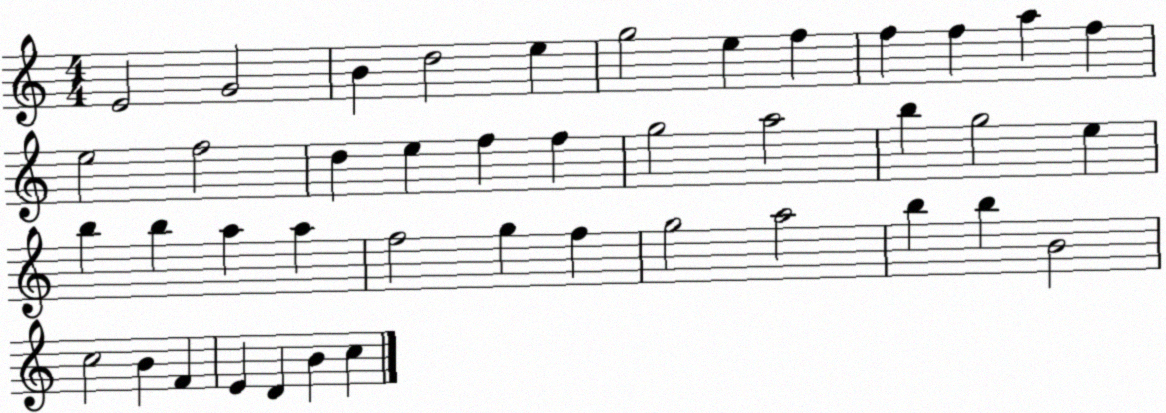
X:1
T:
M:4/4
L:1/8
K:C
E4 G4 | B2 d4 e2 | g4 e2 f2 | f2 f2 a2 f2 |
e4 f4 | d2 e2 f2 f2 | g4 a4 | b2 g4 e2 |
b2 b2 a2 a2 | f4 g2 f2 | g4 a4 | b2 b2 B4 |
c4 B2 F2 | E2 D2 B2 c2 |]